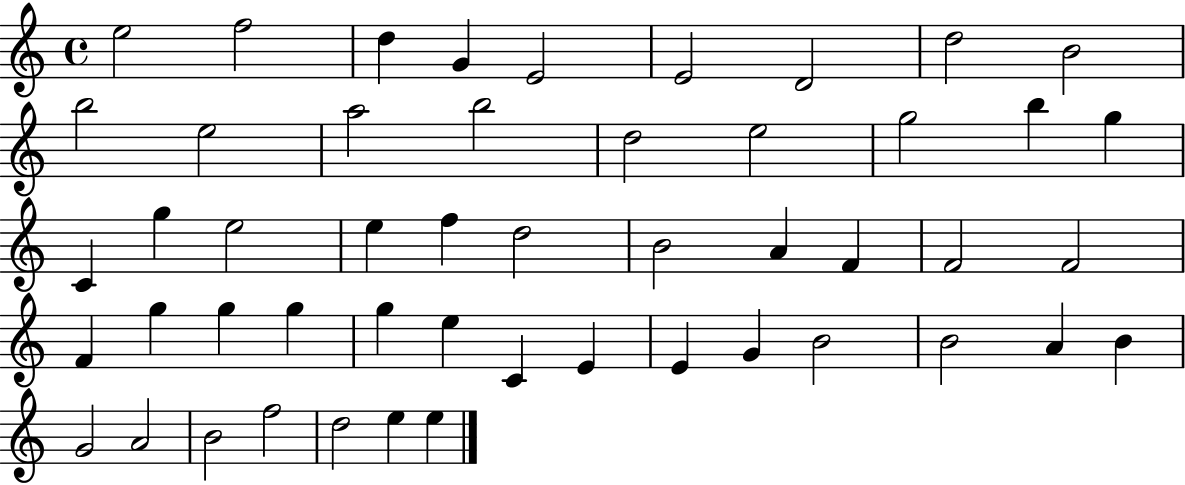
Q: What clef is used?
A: treble